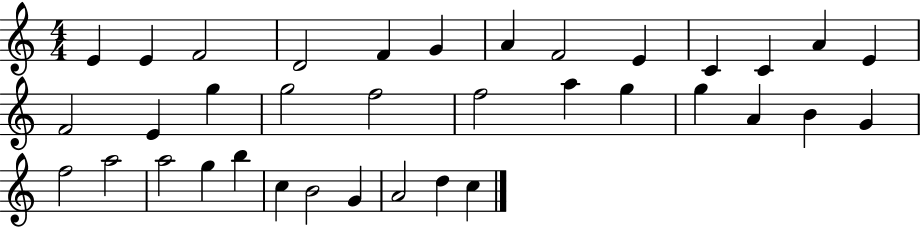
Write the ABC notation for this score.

X:1
T:
M:4/4
L:1/8
K:C
E2 E2 F4 | D4 F2 G2 | A2 F4 E2 | C2 C2 A2 E2 |
F4 E2 g2 | g4 f4 | f4 a2 g2 | g2 A2 B2 G2 |
f4 a4 | a4 g2 b2 | c2 B4 G2 | A4 d2 c2 |]